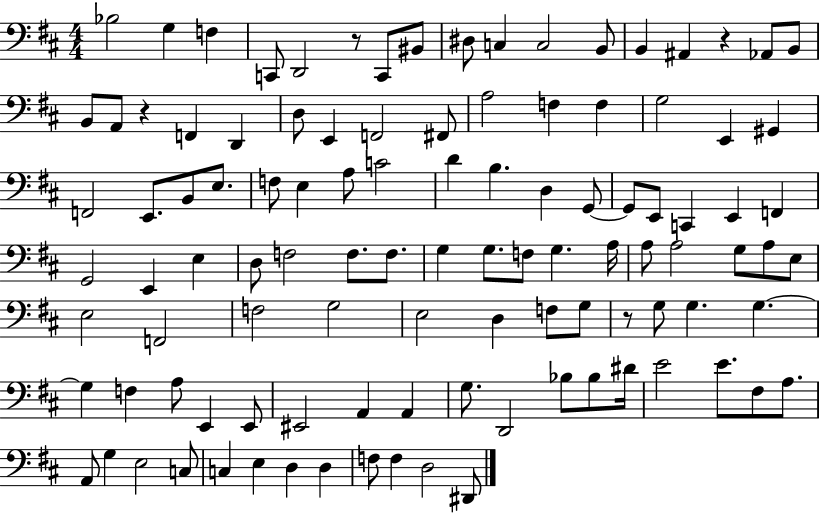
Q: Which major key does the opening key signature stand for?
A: D major